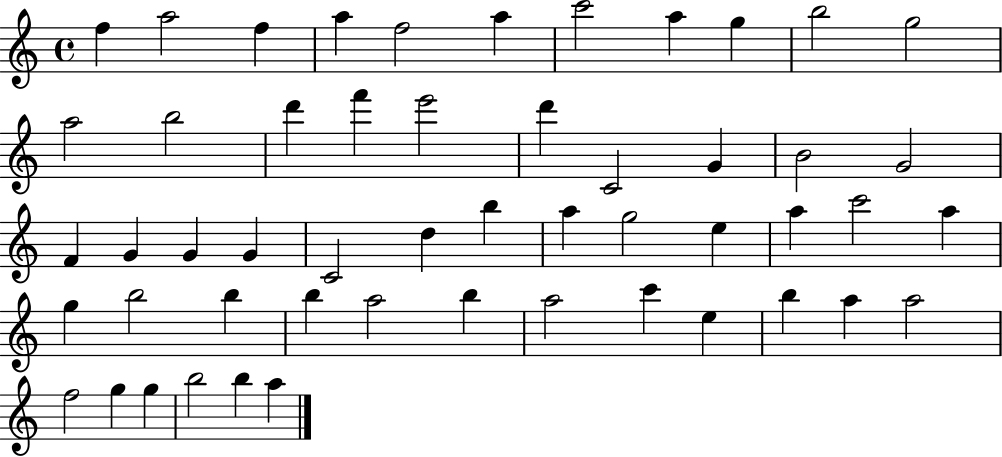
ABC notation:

X:1
T:
M:C
L:1/8
K:C
f2 a4 f2 | a2 f4 a2 | c'4 a2 g2 | b4 g4 |
a4 b4 | d'2 f'2 e'4 | d'2 C4 G2 | B4 G4 |
F2 G2 G2 G2 | C4 d2 b2 | a2 g4 e2 | a2 c'4 a2 |
g2 b4 b2 | b2 a4 b2 | a4 c'2 e2 | b2 a2 a4 |
f4 g2 g2 | b4 b2 a2 |]